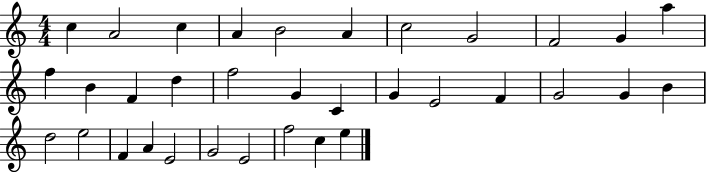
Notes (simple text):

C5/q A4/h C5/q A4/q B4/h A4/q C5/h G4/h F4/h G4/q A5/q F5/q B4/q F4/q D5/q F5/h G4/q C4/q G4/q E4/h F4/q G4/h G4/q B4/q D5/h E5/h F4/q A4/q E4/h G4/h E4/h F5/h C5/q E5/q